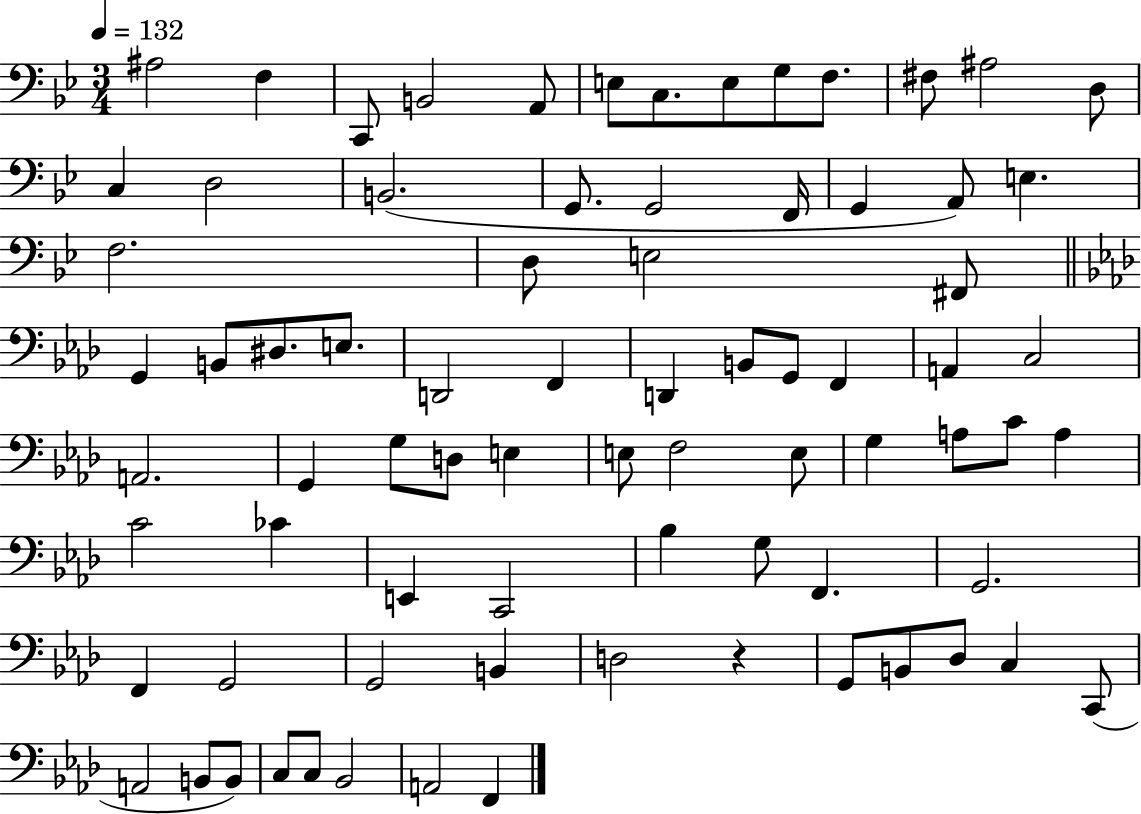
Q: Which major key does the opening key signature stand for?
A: Bb major